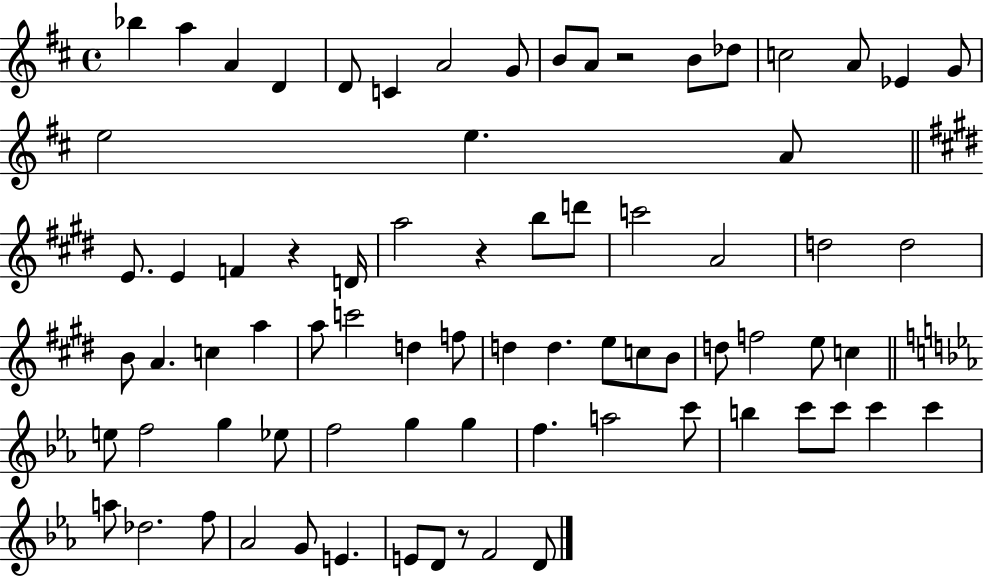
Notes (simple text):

Bb5/q A5/q A4/q D4/q D4/e C4/q A4/h G4/e B4/e A4/e R/h B4/e Db5/e C5/h A4/e Eb4/q G4/e E5/h E5/q. A4/e E4/e. E4/q F4/q R/q D4/s A5/h R/q B5/e D6/e C6/h A4/h D5/h D5/h B4/e A4/q. C5/q A5/q A5/e C6/h D5/q F5/e D5/q D5/q. E5/e C5/e B4/e D5/e F5/h E5/e C5/q E5/e F5/h G5/q Eb5/e F5/h G5/q G5/q F5/q. A5/h C6/e B5/q C6/e C6/e C6/q C6/q A5/e Db5/h. F5/e Ab4/h G4/e E4/q. E4/e D4/e R/e F4/h D4/e